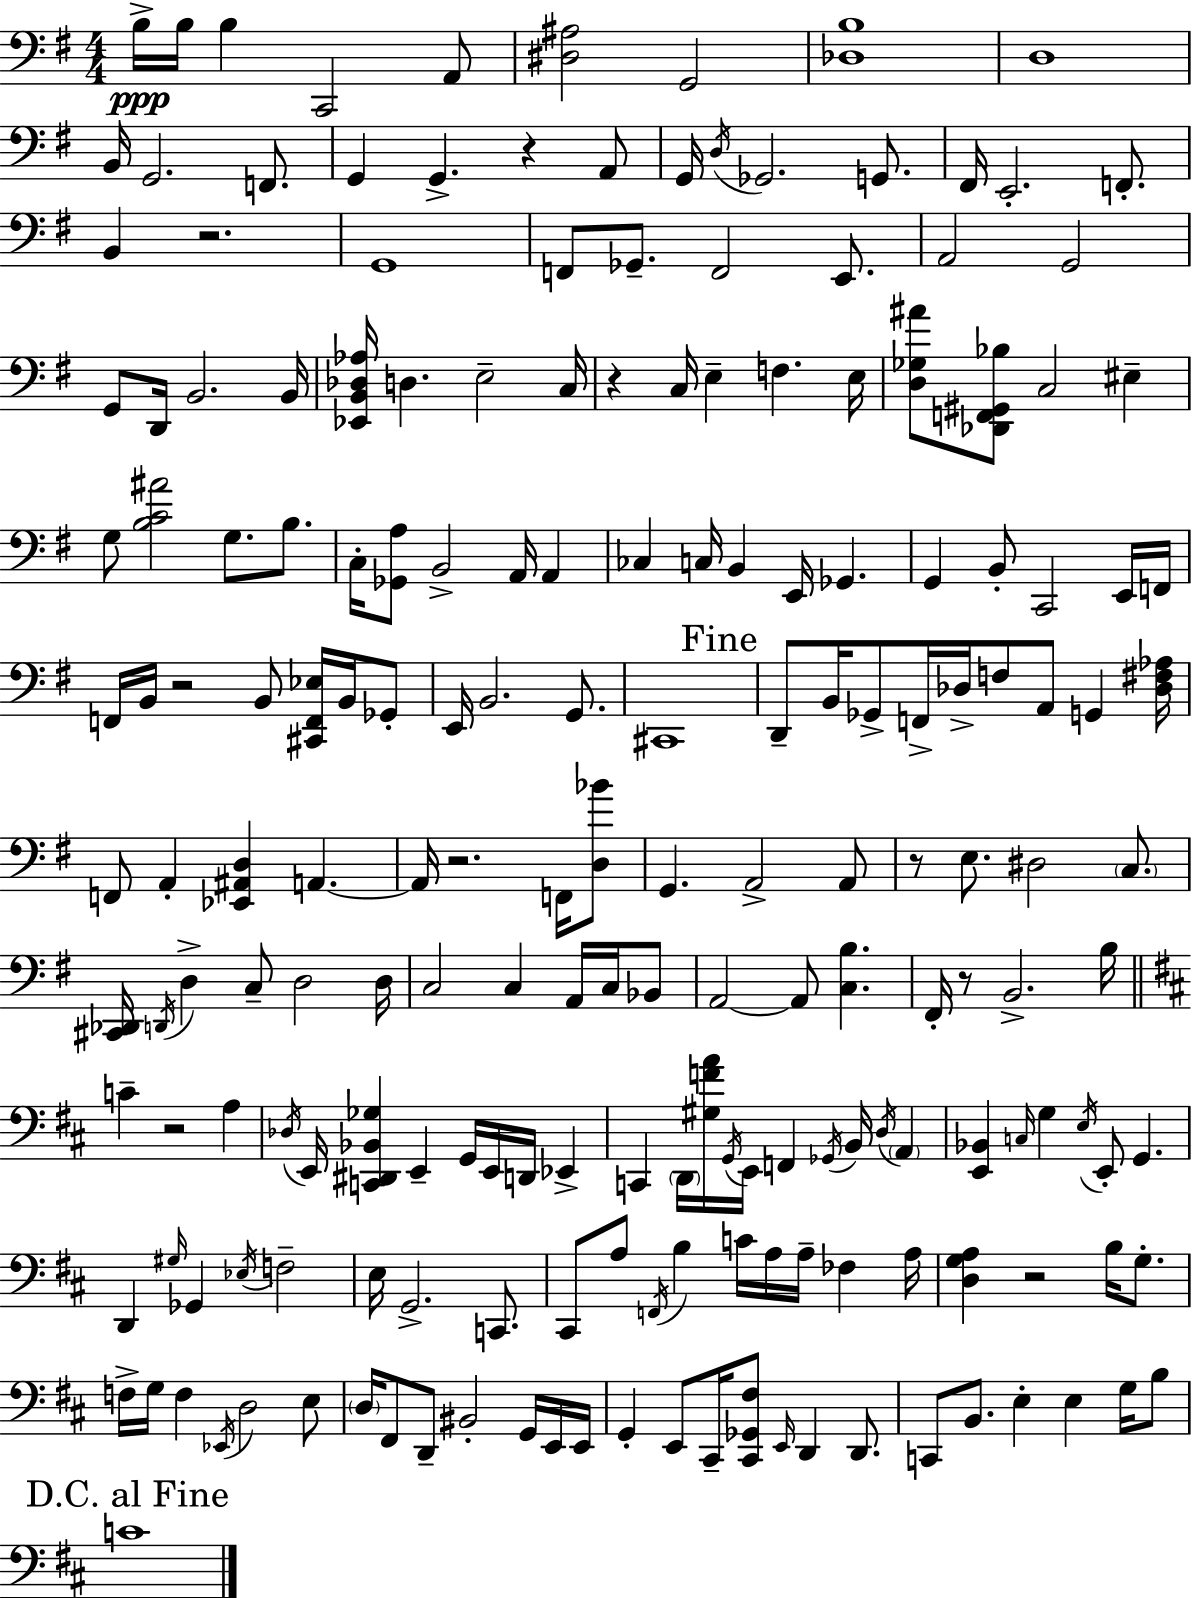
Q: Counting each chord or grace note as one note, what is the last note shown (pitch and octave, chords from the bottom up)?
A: C4